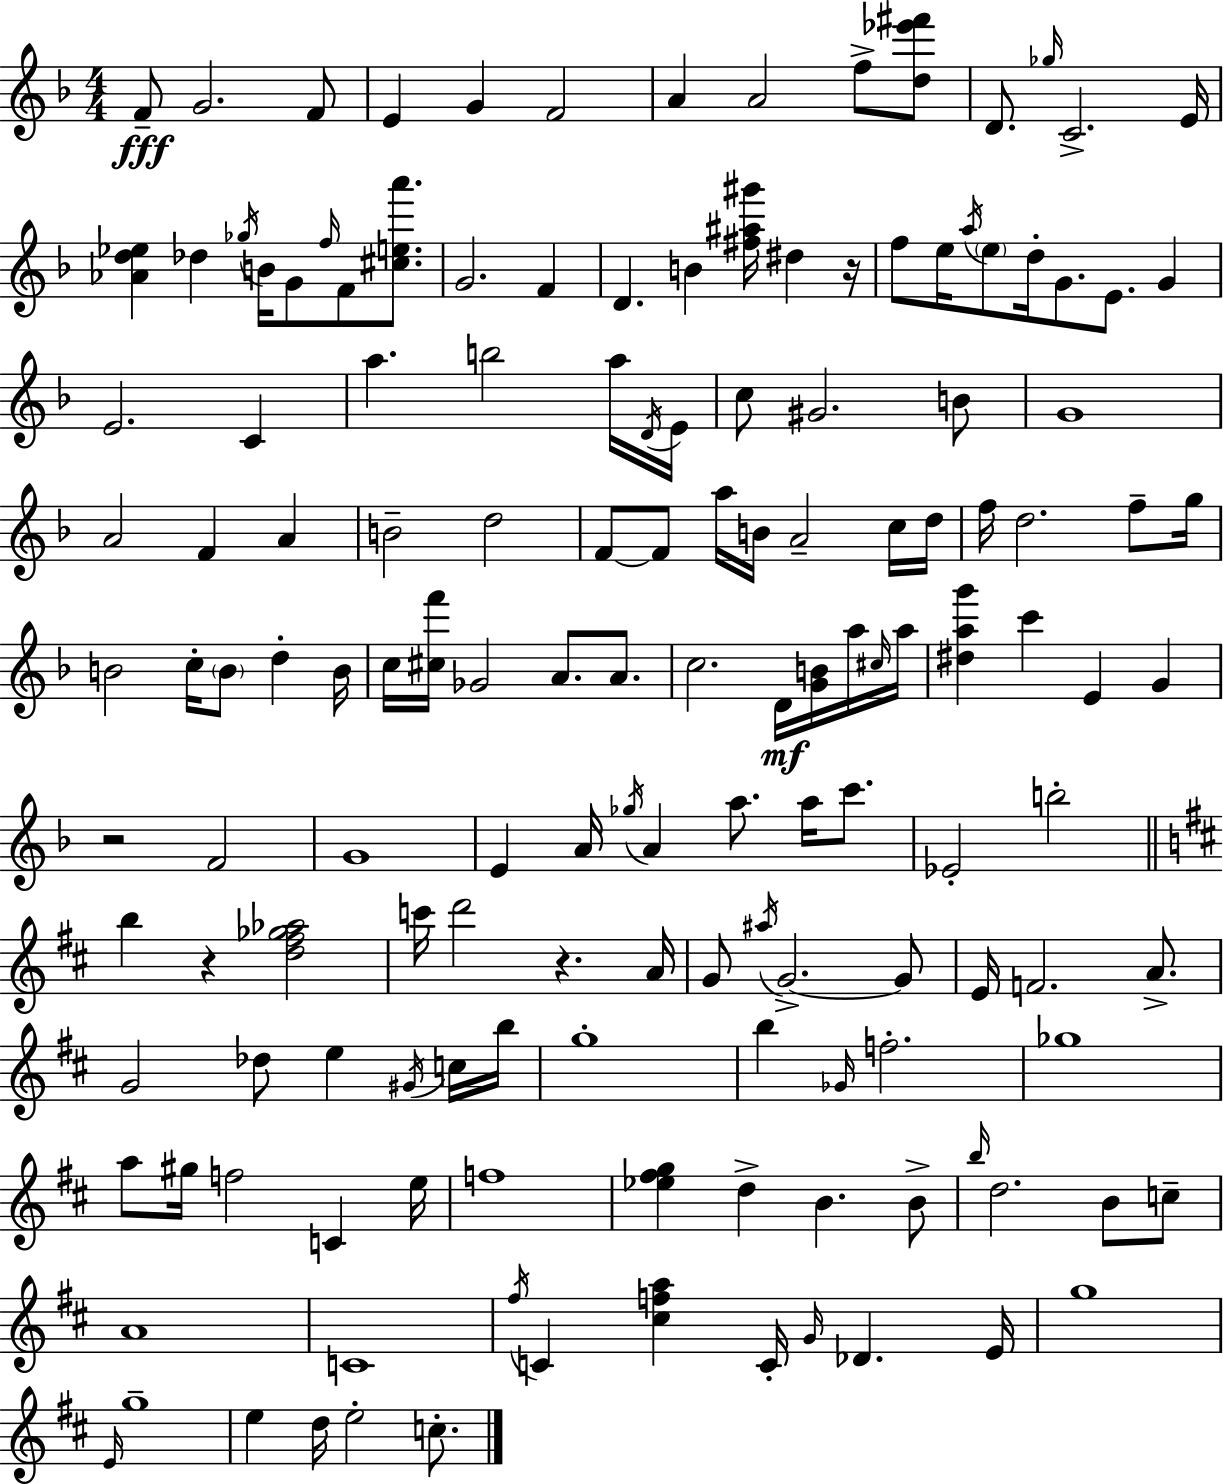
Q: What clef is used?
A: treble